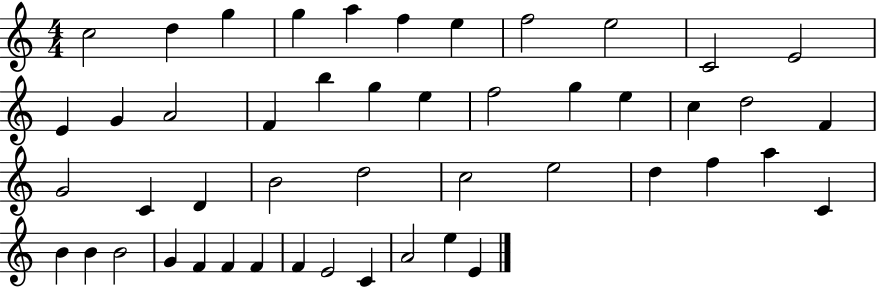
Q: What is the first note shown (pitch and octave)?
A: C5